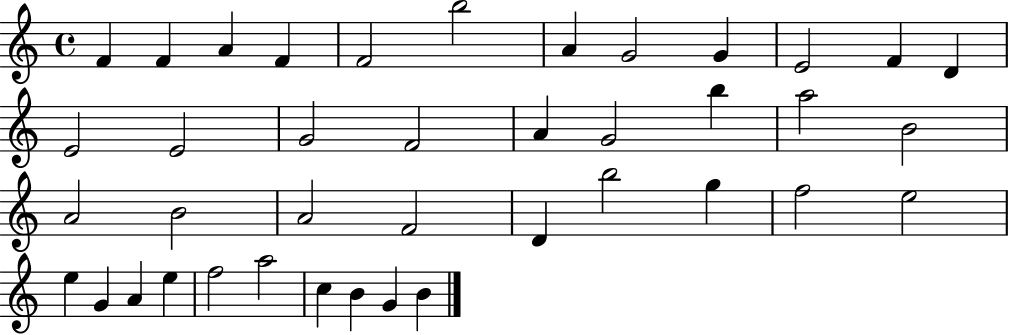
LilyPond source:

{
  \clef treble
  \time 4/4
  \defaultTimeSignature
  \key c \major
  f'4 f'4 a'4 f'4 | f'2 b''2 | a'4 g'2 g'4 | e'2 f'4 d'4 | \break e'2 e'2 | g'2 f'2 | a'4 g'2 b''4 | a''2 b'2 | \break a'2 b'2 | a'2 f'2 | d'4 b''2 g''4 | f''2 e''2 | \break e''4 g'4 a'4 e''4 | f''2 a''2 | c''4 b'4 g'4 b'4 | \bar "|."
}